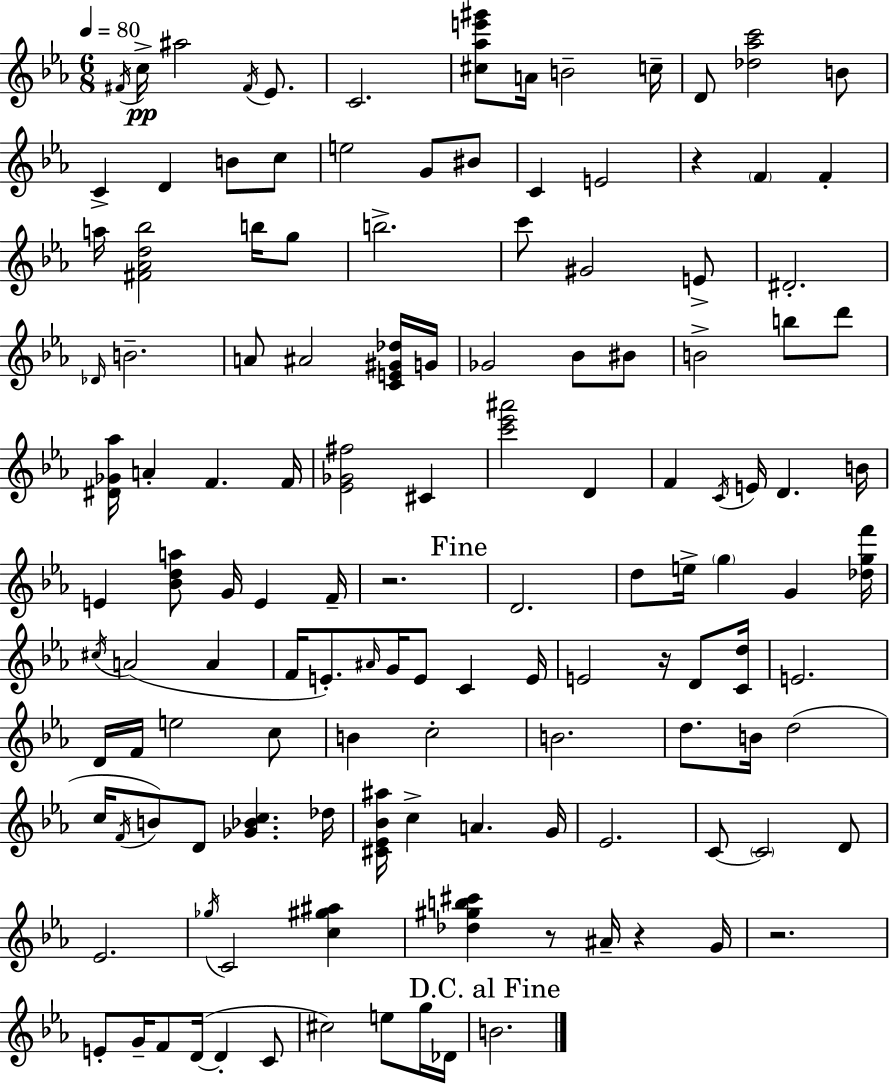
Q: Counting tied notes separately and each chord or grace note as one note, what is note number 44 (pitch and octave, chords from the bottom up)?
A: B5